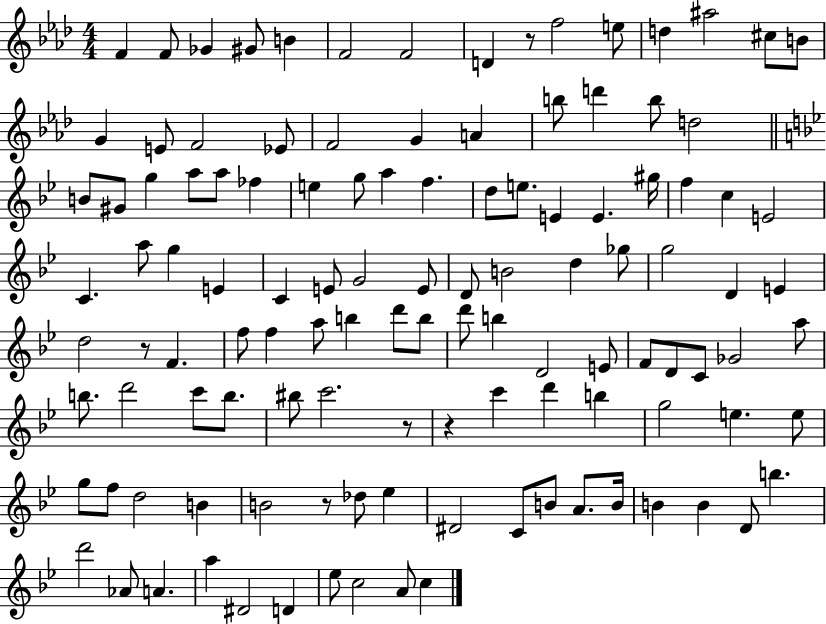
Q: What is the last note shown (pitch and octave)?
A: C5